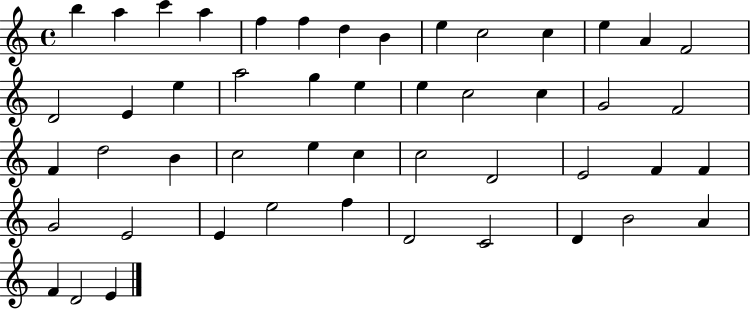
{
  \clef treble
  \time 4/4
  \defaultTimeSignature
  \key c \major
  b''4 a''4 c'''4 a''4 | f''4 f''4 d''4 b'4 | e''4 c''2 c''4 | e''4 a'4 f'2 | \break d'2 e'4 e''4 | a''2 g''4 e''4 | e''4 c''2 c''4 | g'2 f'2 | \break f'4 d''2 b'4 | c''2 e''4 c''4 | c''2 d'2 | e'2 f'4 f'4 | \break g'2 e'2 | e'4 e''2 f''4 | d'2 c'2 | d'4 b'2 a'4 | \break f'4 d'2 e'4 | \bar "|."
}